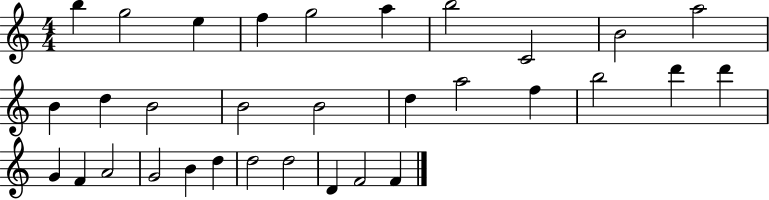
X:1
T:
M:4/4
L:1/8
K:C
b2 g4 e2 | f2 g4 a2 | b4 C4 | B4 a4 |
B2 d2 B4 | B4 B4 | d2 a4 f2 | b4 d'2 d'2 |
G2 F2 A4 | G4 B2 d2 | d4 d4 | D2 F4 F2 |]